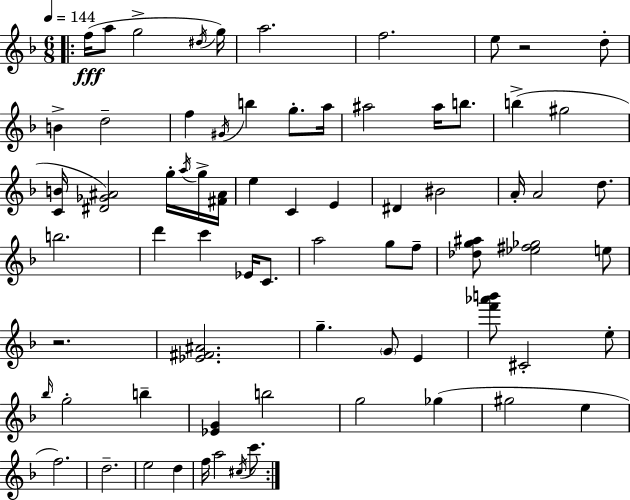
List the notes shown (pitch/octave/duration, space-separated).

F5/s A5/e G5/h {D#5/s} G5/s A5/h. F5/h. E5/e R/h D5/e B4/q D5/h F5/q {G#4/s} B5/q G5/e. A5/s A#5/h A#5/s B5/e. B5/q G#5/h [C4,B4]/s [D#4,Gb4,A#4]/h G5/s {A5/s} G5/s [F#4,A#4]/s E5/q C4/q E4/q D#4/q B#4/h A4/s A4/h D5/e. B5/h. D6/q C6/q Eb4/s C4/e. A5/h G5/e F5/e [Db5,G5,A#5]/e [Eb5,F#5,Gb5]/h E5/e R/h. [Eb4,F#4,A#4]/h. G5/q. G4/e E4/q [F6,Ab6,B6]/e C#4/h E5/e {Bb5/s} G5/h B5/q [Eb4,G4]/q B5/h G5/h Gb5/q G#5/h E5/q F5/h. D5/h. E5/h D5/q F5/s A5/h {C#5/s} C6/e.